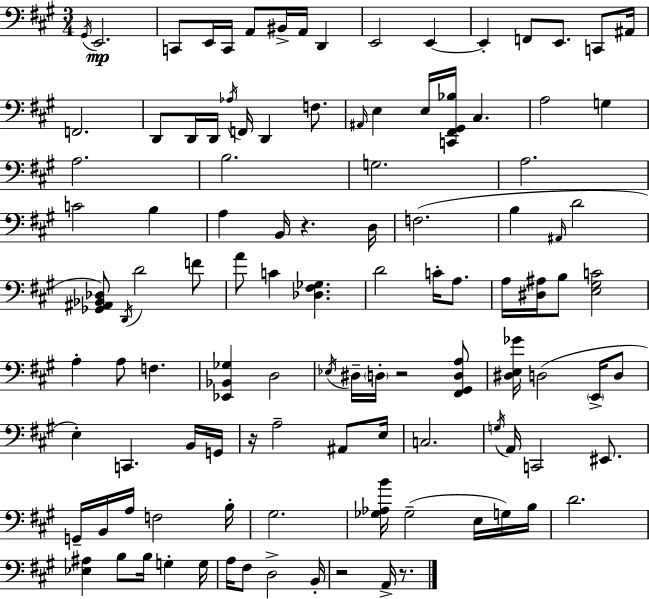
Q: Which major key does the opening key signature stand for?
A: A major